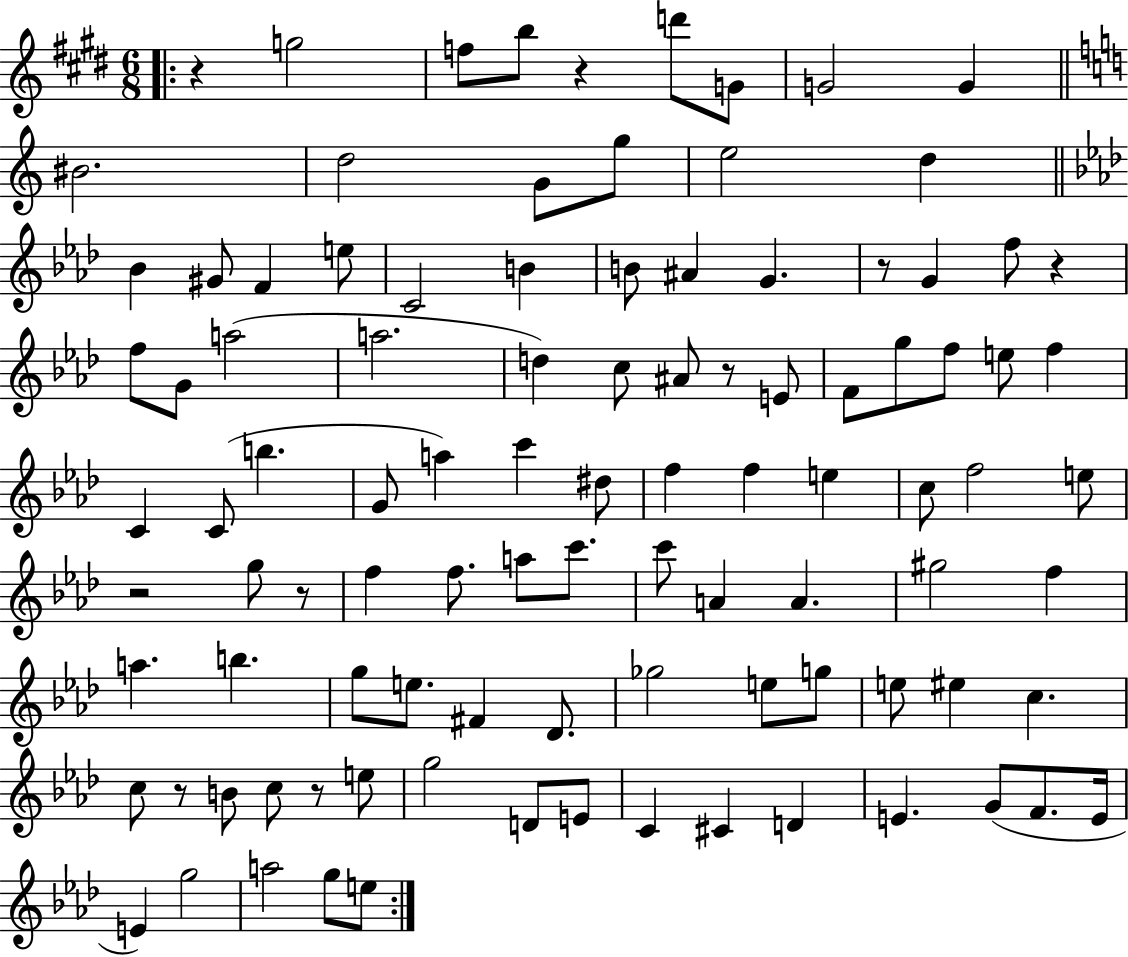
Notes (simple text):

R/q G5/h F5/e B5/e R/q D6/e G4/e G4/h G4/q B#4/h. D5/h G4/e G5/e E5/h D5/q Bb4/q G#4/e F4/q E5/e C4/h B4/q B4/e A#4/q G4/q. R/e G4/q F5/e R/q F5/e G4/e A5/h A5/h. D5/q C5/e A#4/e R/e E4/e F4/e G5/e F5/e E5/e F5/q C4/q C4/e B5/q. G4/e A5/q C6/q D#5/e F5/q F5/q E5/q C5/e F5/h E5/e R/h G5/e R/e F5/q F5/e. A5/e C6/e. C6/e A4/q A4/q. G#5/h F5/q A5/q. B5/q. G5/e E5/e. F#4/q Db4/e. Gb5/h E5/e G5/e E5/e E#5/q C5/q. C5/e R/e B4/e C5/e R/e E5/e G5/h D4/e E4/e C4/q C#4/q D4/q E4/q. G4/e F4/e. E4/s E4/q G5/h A5/h G5/e E5/e